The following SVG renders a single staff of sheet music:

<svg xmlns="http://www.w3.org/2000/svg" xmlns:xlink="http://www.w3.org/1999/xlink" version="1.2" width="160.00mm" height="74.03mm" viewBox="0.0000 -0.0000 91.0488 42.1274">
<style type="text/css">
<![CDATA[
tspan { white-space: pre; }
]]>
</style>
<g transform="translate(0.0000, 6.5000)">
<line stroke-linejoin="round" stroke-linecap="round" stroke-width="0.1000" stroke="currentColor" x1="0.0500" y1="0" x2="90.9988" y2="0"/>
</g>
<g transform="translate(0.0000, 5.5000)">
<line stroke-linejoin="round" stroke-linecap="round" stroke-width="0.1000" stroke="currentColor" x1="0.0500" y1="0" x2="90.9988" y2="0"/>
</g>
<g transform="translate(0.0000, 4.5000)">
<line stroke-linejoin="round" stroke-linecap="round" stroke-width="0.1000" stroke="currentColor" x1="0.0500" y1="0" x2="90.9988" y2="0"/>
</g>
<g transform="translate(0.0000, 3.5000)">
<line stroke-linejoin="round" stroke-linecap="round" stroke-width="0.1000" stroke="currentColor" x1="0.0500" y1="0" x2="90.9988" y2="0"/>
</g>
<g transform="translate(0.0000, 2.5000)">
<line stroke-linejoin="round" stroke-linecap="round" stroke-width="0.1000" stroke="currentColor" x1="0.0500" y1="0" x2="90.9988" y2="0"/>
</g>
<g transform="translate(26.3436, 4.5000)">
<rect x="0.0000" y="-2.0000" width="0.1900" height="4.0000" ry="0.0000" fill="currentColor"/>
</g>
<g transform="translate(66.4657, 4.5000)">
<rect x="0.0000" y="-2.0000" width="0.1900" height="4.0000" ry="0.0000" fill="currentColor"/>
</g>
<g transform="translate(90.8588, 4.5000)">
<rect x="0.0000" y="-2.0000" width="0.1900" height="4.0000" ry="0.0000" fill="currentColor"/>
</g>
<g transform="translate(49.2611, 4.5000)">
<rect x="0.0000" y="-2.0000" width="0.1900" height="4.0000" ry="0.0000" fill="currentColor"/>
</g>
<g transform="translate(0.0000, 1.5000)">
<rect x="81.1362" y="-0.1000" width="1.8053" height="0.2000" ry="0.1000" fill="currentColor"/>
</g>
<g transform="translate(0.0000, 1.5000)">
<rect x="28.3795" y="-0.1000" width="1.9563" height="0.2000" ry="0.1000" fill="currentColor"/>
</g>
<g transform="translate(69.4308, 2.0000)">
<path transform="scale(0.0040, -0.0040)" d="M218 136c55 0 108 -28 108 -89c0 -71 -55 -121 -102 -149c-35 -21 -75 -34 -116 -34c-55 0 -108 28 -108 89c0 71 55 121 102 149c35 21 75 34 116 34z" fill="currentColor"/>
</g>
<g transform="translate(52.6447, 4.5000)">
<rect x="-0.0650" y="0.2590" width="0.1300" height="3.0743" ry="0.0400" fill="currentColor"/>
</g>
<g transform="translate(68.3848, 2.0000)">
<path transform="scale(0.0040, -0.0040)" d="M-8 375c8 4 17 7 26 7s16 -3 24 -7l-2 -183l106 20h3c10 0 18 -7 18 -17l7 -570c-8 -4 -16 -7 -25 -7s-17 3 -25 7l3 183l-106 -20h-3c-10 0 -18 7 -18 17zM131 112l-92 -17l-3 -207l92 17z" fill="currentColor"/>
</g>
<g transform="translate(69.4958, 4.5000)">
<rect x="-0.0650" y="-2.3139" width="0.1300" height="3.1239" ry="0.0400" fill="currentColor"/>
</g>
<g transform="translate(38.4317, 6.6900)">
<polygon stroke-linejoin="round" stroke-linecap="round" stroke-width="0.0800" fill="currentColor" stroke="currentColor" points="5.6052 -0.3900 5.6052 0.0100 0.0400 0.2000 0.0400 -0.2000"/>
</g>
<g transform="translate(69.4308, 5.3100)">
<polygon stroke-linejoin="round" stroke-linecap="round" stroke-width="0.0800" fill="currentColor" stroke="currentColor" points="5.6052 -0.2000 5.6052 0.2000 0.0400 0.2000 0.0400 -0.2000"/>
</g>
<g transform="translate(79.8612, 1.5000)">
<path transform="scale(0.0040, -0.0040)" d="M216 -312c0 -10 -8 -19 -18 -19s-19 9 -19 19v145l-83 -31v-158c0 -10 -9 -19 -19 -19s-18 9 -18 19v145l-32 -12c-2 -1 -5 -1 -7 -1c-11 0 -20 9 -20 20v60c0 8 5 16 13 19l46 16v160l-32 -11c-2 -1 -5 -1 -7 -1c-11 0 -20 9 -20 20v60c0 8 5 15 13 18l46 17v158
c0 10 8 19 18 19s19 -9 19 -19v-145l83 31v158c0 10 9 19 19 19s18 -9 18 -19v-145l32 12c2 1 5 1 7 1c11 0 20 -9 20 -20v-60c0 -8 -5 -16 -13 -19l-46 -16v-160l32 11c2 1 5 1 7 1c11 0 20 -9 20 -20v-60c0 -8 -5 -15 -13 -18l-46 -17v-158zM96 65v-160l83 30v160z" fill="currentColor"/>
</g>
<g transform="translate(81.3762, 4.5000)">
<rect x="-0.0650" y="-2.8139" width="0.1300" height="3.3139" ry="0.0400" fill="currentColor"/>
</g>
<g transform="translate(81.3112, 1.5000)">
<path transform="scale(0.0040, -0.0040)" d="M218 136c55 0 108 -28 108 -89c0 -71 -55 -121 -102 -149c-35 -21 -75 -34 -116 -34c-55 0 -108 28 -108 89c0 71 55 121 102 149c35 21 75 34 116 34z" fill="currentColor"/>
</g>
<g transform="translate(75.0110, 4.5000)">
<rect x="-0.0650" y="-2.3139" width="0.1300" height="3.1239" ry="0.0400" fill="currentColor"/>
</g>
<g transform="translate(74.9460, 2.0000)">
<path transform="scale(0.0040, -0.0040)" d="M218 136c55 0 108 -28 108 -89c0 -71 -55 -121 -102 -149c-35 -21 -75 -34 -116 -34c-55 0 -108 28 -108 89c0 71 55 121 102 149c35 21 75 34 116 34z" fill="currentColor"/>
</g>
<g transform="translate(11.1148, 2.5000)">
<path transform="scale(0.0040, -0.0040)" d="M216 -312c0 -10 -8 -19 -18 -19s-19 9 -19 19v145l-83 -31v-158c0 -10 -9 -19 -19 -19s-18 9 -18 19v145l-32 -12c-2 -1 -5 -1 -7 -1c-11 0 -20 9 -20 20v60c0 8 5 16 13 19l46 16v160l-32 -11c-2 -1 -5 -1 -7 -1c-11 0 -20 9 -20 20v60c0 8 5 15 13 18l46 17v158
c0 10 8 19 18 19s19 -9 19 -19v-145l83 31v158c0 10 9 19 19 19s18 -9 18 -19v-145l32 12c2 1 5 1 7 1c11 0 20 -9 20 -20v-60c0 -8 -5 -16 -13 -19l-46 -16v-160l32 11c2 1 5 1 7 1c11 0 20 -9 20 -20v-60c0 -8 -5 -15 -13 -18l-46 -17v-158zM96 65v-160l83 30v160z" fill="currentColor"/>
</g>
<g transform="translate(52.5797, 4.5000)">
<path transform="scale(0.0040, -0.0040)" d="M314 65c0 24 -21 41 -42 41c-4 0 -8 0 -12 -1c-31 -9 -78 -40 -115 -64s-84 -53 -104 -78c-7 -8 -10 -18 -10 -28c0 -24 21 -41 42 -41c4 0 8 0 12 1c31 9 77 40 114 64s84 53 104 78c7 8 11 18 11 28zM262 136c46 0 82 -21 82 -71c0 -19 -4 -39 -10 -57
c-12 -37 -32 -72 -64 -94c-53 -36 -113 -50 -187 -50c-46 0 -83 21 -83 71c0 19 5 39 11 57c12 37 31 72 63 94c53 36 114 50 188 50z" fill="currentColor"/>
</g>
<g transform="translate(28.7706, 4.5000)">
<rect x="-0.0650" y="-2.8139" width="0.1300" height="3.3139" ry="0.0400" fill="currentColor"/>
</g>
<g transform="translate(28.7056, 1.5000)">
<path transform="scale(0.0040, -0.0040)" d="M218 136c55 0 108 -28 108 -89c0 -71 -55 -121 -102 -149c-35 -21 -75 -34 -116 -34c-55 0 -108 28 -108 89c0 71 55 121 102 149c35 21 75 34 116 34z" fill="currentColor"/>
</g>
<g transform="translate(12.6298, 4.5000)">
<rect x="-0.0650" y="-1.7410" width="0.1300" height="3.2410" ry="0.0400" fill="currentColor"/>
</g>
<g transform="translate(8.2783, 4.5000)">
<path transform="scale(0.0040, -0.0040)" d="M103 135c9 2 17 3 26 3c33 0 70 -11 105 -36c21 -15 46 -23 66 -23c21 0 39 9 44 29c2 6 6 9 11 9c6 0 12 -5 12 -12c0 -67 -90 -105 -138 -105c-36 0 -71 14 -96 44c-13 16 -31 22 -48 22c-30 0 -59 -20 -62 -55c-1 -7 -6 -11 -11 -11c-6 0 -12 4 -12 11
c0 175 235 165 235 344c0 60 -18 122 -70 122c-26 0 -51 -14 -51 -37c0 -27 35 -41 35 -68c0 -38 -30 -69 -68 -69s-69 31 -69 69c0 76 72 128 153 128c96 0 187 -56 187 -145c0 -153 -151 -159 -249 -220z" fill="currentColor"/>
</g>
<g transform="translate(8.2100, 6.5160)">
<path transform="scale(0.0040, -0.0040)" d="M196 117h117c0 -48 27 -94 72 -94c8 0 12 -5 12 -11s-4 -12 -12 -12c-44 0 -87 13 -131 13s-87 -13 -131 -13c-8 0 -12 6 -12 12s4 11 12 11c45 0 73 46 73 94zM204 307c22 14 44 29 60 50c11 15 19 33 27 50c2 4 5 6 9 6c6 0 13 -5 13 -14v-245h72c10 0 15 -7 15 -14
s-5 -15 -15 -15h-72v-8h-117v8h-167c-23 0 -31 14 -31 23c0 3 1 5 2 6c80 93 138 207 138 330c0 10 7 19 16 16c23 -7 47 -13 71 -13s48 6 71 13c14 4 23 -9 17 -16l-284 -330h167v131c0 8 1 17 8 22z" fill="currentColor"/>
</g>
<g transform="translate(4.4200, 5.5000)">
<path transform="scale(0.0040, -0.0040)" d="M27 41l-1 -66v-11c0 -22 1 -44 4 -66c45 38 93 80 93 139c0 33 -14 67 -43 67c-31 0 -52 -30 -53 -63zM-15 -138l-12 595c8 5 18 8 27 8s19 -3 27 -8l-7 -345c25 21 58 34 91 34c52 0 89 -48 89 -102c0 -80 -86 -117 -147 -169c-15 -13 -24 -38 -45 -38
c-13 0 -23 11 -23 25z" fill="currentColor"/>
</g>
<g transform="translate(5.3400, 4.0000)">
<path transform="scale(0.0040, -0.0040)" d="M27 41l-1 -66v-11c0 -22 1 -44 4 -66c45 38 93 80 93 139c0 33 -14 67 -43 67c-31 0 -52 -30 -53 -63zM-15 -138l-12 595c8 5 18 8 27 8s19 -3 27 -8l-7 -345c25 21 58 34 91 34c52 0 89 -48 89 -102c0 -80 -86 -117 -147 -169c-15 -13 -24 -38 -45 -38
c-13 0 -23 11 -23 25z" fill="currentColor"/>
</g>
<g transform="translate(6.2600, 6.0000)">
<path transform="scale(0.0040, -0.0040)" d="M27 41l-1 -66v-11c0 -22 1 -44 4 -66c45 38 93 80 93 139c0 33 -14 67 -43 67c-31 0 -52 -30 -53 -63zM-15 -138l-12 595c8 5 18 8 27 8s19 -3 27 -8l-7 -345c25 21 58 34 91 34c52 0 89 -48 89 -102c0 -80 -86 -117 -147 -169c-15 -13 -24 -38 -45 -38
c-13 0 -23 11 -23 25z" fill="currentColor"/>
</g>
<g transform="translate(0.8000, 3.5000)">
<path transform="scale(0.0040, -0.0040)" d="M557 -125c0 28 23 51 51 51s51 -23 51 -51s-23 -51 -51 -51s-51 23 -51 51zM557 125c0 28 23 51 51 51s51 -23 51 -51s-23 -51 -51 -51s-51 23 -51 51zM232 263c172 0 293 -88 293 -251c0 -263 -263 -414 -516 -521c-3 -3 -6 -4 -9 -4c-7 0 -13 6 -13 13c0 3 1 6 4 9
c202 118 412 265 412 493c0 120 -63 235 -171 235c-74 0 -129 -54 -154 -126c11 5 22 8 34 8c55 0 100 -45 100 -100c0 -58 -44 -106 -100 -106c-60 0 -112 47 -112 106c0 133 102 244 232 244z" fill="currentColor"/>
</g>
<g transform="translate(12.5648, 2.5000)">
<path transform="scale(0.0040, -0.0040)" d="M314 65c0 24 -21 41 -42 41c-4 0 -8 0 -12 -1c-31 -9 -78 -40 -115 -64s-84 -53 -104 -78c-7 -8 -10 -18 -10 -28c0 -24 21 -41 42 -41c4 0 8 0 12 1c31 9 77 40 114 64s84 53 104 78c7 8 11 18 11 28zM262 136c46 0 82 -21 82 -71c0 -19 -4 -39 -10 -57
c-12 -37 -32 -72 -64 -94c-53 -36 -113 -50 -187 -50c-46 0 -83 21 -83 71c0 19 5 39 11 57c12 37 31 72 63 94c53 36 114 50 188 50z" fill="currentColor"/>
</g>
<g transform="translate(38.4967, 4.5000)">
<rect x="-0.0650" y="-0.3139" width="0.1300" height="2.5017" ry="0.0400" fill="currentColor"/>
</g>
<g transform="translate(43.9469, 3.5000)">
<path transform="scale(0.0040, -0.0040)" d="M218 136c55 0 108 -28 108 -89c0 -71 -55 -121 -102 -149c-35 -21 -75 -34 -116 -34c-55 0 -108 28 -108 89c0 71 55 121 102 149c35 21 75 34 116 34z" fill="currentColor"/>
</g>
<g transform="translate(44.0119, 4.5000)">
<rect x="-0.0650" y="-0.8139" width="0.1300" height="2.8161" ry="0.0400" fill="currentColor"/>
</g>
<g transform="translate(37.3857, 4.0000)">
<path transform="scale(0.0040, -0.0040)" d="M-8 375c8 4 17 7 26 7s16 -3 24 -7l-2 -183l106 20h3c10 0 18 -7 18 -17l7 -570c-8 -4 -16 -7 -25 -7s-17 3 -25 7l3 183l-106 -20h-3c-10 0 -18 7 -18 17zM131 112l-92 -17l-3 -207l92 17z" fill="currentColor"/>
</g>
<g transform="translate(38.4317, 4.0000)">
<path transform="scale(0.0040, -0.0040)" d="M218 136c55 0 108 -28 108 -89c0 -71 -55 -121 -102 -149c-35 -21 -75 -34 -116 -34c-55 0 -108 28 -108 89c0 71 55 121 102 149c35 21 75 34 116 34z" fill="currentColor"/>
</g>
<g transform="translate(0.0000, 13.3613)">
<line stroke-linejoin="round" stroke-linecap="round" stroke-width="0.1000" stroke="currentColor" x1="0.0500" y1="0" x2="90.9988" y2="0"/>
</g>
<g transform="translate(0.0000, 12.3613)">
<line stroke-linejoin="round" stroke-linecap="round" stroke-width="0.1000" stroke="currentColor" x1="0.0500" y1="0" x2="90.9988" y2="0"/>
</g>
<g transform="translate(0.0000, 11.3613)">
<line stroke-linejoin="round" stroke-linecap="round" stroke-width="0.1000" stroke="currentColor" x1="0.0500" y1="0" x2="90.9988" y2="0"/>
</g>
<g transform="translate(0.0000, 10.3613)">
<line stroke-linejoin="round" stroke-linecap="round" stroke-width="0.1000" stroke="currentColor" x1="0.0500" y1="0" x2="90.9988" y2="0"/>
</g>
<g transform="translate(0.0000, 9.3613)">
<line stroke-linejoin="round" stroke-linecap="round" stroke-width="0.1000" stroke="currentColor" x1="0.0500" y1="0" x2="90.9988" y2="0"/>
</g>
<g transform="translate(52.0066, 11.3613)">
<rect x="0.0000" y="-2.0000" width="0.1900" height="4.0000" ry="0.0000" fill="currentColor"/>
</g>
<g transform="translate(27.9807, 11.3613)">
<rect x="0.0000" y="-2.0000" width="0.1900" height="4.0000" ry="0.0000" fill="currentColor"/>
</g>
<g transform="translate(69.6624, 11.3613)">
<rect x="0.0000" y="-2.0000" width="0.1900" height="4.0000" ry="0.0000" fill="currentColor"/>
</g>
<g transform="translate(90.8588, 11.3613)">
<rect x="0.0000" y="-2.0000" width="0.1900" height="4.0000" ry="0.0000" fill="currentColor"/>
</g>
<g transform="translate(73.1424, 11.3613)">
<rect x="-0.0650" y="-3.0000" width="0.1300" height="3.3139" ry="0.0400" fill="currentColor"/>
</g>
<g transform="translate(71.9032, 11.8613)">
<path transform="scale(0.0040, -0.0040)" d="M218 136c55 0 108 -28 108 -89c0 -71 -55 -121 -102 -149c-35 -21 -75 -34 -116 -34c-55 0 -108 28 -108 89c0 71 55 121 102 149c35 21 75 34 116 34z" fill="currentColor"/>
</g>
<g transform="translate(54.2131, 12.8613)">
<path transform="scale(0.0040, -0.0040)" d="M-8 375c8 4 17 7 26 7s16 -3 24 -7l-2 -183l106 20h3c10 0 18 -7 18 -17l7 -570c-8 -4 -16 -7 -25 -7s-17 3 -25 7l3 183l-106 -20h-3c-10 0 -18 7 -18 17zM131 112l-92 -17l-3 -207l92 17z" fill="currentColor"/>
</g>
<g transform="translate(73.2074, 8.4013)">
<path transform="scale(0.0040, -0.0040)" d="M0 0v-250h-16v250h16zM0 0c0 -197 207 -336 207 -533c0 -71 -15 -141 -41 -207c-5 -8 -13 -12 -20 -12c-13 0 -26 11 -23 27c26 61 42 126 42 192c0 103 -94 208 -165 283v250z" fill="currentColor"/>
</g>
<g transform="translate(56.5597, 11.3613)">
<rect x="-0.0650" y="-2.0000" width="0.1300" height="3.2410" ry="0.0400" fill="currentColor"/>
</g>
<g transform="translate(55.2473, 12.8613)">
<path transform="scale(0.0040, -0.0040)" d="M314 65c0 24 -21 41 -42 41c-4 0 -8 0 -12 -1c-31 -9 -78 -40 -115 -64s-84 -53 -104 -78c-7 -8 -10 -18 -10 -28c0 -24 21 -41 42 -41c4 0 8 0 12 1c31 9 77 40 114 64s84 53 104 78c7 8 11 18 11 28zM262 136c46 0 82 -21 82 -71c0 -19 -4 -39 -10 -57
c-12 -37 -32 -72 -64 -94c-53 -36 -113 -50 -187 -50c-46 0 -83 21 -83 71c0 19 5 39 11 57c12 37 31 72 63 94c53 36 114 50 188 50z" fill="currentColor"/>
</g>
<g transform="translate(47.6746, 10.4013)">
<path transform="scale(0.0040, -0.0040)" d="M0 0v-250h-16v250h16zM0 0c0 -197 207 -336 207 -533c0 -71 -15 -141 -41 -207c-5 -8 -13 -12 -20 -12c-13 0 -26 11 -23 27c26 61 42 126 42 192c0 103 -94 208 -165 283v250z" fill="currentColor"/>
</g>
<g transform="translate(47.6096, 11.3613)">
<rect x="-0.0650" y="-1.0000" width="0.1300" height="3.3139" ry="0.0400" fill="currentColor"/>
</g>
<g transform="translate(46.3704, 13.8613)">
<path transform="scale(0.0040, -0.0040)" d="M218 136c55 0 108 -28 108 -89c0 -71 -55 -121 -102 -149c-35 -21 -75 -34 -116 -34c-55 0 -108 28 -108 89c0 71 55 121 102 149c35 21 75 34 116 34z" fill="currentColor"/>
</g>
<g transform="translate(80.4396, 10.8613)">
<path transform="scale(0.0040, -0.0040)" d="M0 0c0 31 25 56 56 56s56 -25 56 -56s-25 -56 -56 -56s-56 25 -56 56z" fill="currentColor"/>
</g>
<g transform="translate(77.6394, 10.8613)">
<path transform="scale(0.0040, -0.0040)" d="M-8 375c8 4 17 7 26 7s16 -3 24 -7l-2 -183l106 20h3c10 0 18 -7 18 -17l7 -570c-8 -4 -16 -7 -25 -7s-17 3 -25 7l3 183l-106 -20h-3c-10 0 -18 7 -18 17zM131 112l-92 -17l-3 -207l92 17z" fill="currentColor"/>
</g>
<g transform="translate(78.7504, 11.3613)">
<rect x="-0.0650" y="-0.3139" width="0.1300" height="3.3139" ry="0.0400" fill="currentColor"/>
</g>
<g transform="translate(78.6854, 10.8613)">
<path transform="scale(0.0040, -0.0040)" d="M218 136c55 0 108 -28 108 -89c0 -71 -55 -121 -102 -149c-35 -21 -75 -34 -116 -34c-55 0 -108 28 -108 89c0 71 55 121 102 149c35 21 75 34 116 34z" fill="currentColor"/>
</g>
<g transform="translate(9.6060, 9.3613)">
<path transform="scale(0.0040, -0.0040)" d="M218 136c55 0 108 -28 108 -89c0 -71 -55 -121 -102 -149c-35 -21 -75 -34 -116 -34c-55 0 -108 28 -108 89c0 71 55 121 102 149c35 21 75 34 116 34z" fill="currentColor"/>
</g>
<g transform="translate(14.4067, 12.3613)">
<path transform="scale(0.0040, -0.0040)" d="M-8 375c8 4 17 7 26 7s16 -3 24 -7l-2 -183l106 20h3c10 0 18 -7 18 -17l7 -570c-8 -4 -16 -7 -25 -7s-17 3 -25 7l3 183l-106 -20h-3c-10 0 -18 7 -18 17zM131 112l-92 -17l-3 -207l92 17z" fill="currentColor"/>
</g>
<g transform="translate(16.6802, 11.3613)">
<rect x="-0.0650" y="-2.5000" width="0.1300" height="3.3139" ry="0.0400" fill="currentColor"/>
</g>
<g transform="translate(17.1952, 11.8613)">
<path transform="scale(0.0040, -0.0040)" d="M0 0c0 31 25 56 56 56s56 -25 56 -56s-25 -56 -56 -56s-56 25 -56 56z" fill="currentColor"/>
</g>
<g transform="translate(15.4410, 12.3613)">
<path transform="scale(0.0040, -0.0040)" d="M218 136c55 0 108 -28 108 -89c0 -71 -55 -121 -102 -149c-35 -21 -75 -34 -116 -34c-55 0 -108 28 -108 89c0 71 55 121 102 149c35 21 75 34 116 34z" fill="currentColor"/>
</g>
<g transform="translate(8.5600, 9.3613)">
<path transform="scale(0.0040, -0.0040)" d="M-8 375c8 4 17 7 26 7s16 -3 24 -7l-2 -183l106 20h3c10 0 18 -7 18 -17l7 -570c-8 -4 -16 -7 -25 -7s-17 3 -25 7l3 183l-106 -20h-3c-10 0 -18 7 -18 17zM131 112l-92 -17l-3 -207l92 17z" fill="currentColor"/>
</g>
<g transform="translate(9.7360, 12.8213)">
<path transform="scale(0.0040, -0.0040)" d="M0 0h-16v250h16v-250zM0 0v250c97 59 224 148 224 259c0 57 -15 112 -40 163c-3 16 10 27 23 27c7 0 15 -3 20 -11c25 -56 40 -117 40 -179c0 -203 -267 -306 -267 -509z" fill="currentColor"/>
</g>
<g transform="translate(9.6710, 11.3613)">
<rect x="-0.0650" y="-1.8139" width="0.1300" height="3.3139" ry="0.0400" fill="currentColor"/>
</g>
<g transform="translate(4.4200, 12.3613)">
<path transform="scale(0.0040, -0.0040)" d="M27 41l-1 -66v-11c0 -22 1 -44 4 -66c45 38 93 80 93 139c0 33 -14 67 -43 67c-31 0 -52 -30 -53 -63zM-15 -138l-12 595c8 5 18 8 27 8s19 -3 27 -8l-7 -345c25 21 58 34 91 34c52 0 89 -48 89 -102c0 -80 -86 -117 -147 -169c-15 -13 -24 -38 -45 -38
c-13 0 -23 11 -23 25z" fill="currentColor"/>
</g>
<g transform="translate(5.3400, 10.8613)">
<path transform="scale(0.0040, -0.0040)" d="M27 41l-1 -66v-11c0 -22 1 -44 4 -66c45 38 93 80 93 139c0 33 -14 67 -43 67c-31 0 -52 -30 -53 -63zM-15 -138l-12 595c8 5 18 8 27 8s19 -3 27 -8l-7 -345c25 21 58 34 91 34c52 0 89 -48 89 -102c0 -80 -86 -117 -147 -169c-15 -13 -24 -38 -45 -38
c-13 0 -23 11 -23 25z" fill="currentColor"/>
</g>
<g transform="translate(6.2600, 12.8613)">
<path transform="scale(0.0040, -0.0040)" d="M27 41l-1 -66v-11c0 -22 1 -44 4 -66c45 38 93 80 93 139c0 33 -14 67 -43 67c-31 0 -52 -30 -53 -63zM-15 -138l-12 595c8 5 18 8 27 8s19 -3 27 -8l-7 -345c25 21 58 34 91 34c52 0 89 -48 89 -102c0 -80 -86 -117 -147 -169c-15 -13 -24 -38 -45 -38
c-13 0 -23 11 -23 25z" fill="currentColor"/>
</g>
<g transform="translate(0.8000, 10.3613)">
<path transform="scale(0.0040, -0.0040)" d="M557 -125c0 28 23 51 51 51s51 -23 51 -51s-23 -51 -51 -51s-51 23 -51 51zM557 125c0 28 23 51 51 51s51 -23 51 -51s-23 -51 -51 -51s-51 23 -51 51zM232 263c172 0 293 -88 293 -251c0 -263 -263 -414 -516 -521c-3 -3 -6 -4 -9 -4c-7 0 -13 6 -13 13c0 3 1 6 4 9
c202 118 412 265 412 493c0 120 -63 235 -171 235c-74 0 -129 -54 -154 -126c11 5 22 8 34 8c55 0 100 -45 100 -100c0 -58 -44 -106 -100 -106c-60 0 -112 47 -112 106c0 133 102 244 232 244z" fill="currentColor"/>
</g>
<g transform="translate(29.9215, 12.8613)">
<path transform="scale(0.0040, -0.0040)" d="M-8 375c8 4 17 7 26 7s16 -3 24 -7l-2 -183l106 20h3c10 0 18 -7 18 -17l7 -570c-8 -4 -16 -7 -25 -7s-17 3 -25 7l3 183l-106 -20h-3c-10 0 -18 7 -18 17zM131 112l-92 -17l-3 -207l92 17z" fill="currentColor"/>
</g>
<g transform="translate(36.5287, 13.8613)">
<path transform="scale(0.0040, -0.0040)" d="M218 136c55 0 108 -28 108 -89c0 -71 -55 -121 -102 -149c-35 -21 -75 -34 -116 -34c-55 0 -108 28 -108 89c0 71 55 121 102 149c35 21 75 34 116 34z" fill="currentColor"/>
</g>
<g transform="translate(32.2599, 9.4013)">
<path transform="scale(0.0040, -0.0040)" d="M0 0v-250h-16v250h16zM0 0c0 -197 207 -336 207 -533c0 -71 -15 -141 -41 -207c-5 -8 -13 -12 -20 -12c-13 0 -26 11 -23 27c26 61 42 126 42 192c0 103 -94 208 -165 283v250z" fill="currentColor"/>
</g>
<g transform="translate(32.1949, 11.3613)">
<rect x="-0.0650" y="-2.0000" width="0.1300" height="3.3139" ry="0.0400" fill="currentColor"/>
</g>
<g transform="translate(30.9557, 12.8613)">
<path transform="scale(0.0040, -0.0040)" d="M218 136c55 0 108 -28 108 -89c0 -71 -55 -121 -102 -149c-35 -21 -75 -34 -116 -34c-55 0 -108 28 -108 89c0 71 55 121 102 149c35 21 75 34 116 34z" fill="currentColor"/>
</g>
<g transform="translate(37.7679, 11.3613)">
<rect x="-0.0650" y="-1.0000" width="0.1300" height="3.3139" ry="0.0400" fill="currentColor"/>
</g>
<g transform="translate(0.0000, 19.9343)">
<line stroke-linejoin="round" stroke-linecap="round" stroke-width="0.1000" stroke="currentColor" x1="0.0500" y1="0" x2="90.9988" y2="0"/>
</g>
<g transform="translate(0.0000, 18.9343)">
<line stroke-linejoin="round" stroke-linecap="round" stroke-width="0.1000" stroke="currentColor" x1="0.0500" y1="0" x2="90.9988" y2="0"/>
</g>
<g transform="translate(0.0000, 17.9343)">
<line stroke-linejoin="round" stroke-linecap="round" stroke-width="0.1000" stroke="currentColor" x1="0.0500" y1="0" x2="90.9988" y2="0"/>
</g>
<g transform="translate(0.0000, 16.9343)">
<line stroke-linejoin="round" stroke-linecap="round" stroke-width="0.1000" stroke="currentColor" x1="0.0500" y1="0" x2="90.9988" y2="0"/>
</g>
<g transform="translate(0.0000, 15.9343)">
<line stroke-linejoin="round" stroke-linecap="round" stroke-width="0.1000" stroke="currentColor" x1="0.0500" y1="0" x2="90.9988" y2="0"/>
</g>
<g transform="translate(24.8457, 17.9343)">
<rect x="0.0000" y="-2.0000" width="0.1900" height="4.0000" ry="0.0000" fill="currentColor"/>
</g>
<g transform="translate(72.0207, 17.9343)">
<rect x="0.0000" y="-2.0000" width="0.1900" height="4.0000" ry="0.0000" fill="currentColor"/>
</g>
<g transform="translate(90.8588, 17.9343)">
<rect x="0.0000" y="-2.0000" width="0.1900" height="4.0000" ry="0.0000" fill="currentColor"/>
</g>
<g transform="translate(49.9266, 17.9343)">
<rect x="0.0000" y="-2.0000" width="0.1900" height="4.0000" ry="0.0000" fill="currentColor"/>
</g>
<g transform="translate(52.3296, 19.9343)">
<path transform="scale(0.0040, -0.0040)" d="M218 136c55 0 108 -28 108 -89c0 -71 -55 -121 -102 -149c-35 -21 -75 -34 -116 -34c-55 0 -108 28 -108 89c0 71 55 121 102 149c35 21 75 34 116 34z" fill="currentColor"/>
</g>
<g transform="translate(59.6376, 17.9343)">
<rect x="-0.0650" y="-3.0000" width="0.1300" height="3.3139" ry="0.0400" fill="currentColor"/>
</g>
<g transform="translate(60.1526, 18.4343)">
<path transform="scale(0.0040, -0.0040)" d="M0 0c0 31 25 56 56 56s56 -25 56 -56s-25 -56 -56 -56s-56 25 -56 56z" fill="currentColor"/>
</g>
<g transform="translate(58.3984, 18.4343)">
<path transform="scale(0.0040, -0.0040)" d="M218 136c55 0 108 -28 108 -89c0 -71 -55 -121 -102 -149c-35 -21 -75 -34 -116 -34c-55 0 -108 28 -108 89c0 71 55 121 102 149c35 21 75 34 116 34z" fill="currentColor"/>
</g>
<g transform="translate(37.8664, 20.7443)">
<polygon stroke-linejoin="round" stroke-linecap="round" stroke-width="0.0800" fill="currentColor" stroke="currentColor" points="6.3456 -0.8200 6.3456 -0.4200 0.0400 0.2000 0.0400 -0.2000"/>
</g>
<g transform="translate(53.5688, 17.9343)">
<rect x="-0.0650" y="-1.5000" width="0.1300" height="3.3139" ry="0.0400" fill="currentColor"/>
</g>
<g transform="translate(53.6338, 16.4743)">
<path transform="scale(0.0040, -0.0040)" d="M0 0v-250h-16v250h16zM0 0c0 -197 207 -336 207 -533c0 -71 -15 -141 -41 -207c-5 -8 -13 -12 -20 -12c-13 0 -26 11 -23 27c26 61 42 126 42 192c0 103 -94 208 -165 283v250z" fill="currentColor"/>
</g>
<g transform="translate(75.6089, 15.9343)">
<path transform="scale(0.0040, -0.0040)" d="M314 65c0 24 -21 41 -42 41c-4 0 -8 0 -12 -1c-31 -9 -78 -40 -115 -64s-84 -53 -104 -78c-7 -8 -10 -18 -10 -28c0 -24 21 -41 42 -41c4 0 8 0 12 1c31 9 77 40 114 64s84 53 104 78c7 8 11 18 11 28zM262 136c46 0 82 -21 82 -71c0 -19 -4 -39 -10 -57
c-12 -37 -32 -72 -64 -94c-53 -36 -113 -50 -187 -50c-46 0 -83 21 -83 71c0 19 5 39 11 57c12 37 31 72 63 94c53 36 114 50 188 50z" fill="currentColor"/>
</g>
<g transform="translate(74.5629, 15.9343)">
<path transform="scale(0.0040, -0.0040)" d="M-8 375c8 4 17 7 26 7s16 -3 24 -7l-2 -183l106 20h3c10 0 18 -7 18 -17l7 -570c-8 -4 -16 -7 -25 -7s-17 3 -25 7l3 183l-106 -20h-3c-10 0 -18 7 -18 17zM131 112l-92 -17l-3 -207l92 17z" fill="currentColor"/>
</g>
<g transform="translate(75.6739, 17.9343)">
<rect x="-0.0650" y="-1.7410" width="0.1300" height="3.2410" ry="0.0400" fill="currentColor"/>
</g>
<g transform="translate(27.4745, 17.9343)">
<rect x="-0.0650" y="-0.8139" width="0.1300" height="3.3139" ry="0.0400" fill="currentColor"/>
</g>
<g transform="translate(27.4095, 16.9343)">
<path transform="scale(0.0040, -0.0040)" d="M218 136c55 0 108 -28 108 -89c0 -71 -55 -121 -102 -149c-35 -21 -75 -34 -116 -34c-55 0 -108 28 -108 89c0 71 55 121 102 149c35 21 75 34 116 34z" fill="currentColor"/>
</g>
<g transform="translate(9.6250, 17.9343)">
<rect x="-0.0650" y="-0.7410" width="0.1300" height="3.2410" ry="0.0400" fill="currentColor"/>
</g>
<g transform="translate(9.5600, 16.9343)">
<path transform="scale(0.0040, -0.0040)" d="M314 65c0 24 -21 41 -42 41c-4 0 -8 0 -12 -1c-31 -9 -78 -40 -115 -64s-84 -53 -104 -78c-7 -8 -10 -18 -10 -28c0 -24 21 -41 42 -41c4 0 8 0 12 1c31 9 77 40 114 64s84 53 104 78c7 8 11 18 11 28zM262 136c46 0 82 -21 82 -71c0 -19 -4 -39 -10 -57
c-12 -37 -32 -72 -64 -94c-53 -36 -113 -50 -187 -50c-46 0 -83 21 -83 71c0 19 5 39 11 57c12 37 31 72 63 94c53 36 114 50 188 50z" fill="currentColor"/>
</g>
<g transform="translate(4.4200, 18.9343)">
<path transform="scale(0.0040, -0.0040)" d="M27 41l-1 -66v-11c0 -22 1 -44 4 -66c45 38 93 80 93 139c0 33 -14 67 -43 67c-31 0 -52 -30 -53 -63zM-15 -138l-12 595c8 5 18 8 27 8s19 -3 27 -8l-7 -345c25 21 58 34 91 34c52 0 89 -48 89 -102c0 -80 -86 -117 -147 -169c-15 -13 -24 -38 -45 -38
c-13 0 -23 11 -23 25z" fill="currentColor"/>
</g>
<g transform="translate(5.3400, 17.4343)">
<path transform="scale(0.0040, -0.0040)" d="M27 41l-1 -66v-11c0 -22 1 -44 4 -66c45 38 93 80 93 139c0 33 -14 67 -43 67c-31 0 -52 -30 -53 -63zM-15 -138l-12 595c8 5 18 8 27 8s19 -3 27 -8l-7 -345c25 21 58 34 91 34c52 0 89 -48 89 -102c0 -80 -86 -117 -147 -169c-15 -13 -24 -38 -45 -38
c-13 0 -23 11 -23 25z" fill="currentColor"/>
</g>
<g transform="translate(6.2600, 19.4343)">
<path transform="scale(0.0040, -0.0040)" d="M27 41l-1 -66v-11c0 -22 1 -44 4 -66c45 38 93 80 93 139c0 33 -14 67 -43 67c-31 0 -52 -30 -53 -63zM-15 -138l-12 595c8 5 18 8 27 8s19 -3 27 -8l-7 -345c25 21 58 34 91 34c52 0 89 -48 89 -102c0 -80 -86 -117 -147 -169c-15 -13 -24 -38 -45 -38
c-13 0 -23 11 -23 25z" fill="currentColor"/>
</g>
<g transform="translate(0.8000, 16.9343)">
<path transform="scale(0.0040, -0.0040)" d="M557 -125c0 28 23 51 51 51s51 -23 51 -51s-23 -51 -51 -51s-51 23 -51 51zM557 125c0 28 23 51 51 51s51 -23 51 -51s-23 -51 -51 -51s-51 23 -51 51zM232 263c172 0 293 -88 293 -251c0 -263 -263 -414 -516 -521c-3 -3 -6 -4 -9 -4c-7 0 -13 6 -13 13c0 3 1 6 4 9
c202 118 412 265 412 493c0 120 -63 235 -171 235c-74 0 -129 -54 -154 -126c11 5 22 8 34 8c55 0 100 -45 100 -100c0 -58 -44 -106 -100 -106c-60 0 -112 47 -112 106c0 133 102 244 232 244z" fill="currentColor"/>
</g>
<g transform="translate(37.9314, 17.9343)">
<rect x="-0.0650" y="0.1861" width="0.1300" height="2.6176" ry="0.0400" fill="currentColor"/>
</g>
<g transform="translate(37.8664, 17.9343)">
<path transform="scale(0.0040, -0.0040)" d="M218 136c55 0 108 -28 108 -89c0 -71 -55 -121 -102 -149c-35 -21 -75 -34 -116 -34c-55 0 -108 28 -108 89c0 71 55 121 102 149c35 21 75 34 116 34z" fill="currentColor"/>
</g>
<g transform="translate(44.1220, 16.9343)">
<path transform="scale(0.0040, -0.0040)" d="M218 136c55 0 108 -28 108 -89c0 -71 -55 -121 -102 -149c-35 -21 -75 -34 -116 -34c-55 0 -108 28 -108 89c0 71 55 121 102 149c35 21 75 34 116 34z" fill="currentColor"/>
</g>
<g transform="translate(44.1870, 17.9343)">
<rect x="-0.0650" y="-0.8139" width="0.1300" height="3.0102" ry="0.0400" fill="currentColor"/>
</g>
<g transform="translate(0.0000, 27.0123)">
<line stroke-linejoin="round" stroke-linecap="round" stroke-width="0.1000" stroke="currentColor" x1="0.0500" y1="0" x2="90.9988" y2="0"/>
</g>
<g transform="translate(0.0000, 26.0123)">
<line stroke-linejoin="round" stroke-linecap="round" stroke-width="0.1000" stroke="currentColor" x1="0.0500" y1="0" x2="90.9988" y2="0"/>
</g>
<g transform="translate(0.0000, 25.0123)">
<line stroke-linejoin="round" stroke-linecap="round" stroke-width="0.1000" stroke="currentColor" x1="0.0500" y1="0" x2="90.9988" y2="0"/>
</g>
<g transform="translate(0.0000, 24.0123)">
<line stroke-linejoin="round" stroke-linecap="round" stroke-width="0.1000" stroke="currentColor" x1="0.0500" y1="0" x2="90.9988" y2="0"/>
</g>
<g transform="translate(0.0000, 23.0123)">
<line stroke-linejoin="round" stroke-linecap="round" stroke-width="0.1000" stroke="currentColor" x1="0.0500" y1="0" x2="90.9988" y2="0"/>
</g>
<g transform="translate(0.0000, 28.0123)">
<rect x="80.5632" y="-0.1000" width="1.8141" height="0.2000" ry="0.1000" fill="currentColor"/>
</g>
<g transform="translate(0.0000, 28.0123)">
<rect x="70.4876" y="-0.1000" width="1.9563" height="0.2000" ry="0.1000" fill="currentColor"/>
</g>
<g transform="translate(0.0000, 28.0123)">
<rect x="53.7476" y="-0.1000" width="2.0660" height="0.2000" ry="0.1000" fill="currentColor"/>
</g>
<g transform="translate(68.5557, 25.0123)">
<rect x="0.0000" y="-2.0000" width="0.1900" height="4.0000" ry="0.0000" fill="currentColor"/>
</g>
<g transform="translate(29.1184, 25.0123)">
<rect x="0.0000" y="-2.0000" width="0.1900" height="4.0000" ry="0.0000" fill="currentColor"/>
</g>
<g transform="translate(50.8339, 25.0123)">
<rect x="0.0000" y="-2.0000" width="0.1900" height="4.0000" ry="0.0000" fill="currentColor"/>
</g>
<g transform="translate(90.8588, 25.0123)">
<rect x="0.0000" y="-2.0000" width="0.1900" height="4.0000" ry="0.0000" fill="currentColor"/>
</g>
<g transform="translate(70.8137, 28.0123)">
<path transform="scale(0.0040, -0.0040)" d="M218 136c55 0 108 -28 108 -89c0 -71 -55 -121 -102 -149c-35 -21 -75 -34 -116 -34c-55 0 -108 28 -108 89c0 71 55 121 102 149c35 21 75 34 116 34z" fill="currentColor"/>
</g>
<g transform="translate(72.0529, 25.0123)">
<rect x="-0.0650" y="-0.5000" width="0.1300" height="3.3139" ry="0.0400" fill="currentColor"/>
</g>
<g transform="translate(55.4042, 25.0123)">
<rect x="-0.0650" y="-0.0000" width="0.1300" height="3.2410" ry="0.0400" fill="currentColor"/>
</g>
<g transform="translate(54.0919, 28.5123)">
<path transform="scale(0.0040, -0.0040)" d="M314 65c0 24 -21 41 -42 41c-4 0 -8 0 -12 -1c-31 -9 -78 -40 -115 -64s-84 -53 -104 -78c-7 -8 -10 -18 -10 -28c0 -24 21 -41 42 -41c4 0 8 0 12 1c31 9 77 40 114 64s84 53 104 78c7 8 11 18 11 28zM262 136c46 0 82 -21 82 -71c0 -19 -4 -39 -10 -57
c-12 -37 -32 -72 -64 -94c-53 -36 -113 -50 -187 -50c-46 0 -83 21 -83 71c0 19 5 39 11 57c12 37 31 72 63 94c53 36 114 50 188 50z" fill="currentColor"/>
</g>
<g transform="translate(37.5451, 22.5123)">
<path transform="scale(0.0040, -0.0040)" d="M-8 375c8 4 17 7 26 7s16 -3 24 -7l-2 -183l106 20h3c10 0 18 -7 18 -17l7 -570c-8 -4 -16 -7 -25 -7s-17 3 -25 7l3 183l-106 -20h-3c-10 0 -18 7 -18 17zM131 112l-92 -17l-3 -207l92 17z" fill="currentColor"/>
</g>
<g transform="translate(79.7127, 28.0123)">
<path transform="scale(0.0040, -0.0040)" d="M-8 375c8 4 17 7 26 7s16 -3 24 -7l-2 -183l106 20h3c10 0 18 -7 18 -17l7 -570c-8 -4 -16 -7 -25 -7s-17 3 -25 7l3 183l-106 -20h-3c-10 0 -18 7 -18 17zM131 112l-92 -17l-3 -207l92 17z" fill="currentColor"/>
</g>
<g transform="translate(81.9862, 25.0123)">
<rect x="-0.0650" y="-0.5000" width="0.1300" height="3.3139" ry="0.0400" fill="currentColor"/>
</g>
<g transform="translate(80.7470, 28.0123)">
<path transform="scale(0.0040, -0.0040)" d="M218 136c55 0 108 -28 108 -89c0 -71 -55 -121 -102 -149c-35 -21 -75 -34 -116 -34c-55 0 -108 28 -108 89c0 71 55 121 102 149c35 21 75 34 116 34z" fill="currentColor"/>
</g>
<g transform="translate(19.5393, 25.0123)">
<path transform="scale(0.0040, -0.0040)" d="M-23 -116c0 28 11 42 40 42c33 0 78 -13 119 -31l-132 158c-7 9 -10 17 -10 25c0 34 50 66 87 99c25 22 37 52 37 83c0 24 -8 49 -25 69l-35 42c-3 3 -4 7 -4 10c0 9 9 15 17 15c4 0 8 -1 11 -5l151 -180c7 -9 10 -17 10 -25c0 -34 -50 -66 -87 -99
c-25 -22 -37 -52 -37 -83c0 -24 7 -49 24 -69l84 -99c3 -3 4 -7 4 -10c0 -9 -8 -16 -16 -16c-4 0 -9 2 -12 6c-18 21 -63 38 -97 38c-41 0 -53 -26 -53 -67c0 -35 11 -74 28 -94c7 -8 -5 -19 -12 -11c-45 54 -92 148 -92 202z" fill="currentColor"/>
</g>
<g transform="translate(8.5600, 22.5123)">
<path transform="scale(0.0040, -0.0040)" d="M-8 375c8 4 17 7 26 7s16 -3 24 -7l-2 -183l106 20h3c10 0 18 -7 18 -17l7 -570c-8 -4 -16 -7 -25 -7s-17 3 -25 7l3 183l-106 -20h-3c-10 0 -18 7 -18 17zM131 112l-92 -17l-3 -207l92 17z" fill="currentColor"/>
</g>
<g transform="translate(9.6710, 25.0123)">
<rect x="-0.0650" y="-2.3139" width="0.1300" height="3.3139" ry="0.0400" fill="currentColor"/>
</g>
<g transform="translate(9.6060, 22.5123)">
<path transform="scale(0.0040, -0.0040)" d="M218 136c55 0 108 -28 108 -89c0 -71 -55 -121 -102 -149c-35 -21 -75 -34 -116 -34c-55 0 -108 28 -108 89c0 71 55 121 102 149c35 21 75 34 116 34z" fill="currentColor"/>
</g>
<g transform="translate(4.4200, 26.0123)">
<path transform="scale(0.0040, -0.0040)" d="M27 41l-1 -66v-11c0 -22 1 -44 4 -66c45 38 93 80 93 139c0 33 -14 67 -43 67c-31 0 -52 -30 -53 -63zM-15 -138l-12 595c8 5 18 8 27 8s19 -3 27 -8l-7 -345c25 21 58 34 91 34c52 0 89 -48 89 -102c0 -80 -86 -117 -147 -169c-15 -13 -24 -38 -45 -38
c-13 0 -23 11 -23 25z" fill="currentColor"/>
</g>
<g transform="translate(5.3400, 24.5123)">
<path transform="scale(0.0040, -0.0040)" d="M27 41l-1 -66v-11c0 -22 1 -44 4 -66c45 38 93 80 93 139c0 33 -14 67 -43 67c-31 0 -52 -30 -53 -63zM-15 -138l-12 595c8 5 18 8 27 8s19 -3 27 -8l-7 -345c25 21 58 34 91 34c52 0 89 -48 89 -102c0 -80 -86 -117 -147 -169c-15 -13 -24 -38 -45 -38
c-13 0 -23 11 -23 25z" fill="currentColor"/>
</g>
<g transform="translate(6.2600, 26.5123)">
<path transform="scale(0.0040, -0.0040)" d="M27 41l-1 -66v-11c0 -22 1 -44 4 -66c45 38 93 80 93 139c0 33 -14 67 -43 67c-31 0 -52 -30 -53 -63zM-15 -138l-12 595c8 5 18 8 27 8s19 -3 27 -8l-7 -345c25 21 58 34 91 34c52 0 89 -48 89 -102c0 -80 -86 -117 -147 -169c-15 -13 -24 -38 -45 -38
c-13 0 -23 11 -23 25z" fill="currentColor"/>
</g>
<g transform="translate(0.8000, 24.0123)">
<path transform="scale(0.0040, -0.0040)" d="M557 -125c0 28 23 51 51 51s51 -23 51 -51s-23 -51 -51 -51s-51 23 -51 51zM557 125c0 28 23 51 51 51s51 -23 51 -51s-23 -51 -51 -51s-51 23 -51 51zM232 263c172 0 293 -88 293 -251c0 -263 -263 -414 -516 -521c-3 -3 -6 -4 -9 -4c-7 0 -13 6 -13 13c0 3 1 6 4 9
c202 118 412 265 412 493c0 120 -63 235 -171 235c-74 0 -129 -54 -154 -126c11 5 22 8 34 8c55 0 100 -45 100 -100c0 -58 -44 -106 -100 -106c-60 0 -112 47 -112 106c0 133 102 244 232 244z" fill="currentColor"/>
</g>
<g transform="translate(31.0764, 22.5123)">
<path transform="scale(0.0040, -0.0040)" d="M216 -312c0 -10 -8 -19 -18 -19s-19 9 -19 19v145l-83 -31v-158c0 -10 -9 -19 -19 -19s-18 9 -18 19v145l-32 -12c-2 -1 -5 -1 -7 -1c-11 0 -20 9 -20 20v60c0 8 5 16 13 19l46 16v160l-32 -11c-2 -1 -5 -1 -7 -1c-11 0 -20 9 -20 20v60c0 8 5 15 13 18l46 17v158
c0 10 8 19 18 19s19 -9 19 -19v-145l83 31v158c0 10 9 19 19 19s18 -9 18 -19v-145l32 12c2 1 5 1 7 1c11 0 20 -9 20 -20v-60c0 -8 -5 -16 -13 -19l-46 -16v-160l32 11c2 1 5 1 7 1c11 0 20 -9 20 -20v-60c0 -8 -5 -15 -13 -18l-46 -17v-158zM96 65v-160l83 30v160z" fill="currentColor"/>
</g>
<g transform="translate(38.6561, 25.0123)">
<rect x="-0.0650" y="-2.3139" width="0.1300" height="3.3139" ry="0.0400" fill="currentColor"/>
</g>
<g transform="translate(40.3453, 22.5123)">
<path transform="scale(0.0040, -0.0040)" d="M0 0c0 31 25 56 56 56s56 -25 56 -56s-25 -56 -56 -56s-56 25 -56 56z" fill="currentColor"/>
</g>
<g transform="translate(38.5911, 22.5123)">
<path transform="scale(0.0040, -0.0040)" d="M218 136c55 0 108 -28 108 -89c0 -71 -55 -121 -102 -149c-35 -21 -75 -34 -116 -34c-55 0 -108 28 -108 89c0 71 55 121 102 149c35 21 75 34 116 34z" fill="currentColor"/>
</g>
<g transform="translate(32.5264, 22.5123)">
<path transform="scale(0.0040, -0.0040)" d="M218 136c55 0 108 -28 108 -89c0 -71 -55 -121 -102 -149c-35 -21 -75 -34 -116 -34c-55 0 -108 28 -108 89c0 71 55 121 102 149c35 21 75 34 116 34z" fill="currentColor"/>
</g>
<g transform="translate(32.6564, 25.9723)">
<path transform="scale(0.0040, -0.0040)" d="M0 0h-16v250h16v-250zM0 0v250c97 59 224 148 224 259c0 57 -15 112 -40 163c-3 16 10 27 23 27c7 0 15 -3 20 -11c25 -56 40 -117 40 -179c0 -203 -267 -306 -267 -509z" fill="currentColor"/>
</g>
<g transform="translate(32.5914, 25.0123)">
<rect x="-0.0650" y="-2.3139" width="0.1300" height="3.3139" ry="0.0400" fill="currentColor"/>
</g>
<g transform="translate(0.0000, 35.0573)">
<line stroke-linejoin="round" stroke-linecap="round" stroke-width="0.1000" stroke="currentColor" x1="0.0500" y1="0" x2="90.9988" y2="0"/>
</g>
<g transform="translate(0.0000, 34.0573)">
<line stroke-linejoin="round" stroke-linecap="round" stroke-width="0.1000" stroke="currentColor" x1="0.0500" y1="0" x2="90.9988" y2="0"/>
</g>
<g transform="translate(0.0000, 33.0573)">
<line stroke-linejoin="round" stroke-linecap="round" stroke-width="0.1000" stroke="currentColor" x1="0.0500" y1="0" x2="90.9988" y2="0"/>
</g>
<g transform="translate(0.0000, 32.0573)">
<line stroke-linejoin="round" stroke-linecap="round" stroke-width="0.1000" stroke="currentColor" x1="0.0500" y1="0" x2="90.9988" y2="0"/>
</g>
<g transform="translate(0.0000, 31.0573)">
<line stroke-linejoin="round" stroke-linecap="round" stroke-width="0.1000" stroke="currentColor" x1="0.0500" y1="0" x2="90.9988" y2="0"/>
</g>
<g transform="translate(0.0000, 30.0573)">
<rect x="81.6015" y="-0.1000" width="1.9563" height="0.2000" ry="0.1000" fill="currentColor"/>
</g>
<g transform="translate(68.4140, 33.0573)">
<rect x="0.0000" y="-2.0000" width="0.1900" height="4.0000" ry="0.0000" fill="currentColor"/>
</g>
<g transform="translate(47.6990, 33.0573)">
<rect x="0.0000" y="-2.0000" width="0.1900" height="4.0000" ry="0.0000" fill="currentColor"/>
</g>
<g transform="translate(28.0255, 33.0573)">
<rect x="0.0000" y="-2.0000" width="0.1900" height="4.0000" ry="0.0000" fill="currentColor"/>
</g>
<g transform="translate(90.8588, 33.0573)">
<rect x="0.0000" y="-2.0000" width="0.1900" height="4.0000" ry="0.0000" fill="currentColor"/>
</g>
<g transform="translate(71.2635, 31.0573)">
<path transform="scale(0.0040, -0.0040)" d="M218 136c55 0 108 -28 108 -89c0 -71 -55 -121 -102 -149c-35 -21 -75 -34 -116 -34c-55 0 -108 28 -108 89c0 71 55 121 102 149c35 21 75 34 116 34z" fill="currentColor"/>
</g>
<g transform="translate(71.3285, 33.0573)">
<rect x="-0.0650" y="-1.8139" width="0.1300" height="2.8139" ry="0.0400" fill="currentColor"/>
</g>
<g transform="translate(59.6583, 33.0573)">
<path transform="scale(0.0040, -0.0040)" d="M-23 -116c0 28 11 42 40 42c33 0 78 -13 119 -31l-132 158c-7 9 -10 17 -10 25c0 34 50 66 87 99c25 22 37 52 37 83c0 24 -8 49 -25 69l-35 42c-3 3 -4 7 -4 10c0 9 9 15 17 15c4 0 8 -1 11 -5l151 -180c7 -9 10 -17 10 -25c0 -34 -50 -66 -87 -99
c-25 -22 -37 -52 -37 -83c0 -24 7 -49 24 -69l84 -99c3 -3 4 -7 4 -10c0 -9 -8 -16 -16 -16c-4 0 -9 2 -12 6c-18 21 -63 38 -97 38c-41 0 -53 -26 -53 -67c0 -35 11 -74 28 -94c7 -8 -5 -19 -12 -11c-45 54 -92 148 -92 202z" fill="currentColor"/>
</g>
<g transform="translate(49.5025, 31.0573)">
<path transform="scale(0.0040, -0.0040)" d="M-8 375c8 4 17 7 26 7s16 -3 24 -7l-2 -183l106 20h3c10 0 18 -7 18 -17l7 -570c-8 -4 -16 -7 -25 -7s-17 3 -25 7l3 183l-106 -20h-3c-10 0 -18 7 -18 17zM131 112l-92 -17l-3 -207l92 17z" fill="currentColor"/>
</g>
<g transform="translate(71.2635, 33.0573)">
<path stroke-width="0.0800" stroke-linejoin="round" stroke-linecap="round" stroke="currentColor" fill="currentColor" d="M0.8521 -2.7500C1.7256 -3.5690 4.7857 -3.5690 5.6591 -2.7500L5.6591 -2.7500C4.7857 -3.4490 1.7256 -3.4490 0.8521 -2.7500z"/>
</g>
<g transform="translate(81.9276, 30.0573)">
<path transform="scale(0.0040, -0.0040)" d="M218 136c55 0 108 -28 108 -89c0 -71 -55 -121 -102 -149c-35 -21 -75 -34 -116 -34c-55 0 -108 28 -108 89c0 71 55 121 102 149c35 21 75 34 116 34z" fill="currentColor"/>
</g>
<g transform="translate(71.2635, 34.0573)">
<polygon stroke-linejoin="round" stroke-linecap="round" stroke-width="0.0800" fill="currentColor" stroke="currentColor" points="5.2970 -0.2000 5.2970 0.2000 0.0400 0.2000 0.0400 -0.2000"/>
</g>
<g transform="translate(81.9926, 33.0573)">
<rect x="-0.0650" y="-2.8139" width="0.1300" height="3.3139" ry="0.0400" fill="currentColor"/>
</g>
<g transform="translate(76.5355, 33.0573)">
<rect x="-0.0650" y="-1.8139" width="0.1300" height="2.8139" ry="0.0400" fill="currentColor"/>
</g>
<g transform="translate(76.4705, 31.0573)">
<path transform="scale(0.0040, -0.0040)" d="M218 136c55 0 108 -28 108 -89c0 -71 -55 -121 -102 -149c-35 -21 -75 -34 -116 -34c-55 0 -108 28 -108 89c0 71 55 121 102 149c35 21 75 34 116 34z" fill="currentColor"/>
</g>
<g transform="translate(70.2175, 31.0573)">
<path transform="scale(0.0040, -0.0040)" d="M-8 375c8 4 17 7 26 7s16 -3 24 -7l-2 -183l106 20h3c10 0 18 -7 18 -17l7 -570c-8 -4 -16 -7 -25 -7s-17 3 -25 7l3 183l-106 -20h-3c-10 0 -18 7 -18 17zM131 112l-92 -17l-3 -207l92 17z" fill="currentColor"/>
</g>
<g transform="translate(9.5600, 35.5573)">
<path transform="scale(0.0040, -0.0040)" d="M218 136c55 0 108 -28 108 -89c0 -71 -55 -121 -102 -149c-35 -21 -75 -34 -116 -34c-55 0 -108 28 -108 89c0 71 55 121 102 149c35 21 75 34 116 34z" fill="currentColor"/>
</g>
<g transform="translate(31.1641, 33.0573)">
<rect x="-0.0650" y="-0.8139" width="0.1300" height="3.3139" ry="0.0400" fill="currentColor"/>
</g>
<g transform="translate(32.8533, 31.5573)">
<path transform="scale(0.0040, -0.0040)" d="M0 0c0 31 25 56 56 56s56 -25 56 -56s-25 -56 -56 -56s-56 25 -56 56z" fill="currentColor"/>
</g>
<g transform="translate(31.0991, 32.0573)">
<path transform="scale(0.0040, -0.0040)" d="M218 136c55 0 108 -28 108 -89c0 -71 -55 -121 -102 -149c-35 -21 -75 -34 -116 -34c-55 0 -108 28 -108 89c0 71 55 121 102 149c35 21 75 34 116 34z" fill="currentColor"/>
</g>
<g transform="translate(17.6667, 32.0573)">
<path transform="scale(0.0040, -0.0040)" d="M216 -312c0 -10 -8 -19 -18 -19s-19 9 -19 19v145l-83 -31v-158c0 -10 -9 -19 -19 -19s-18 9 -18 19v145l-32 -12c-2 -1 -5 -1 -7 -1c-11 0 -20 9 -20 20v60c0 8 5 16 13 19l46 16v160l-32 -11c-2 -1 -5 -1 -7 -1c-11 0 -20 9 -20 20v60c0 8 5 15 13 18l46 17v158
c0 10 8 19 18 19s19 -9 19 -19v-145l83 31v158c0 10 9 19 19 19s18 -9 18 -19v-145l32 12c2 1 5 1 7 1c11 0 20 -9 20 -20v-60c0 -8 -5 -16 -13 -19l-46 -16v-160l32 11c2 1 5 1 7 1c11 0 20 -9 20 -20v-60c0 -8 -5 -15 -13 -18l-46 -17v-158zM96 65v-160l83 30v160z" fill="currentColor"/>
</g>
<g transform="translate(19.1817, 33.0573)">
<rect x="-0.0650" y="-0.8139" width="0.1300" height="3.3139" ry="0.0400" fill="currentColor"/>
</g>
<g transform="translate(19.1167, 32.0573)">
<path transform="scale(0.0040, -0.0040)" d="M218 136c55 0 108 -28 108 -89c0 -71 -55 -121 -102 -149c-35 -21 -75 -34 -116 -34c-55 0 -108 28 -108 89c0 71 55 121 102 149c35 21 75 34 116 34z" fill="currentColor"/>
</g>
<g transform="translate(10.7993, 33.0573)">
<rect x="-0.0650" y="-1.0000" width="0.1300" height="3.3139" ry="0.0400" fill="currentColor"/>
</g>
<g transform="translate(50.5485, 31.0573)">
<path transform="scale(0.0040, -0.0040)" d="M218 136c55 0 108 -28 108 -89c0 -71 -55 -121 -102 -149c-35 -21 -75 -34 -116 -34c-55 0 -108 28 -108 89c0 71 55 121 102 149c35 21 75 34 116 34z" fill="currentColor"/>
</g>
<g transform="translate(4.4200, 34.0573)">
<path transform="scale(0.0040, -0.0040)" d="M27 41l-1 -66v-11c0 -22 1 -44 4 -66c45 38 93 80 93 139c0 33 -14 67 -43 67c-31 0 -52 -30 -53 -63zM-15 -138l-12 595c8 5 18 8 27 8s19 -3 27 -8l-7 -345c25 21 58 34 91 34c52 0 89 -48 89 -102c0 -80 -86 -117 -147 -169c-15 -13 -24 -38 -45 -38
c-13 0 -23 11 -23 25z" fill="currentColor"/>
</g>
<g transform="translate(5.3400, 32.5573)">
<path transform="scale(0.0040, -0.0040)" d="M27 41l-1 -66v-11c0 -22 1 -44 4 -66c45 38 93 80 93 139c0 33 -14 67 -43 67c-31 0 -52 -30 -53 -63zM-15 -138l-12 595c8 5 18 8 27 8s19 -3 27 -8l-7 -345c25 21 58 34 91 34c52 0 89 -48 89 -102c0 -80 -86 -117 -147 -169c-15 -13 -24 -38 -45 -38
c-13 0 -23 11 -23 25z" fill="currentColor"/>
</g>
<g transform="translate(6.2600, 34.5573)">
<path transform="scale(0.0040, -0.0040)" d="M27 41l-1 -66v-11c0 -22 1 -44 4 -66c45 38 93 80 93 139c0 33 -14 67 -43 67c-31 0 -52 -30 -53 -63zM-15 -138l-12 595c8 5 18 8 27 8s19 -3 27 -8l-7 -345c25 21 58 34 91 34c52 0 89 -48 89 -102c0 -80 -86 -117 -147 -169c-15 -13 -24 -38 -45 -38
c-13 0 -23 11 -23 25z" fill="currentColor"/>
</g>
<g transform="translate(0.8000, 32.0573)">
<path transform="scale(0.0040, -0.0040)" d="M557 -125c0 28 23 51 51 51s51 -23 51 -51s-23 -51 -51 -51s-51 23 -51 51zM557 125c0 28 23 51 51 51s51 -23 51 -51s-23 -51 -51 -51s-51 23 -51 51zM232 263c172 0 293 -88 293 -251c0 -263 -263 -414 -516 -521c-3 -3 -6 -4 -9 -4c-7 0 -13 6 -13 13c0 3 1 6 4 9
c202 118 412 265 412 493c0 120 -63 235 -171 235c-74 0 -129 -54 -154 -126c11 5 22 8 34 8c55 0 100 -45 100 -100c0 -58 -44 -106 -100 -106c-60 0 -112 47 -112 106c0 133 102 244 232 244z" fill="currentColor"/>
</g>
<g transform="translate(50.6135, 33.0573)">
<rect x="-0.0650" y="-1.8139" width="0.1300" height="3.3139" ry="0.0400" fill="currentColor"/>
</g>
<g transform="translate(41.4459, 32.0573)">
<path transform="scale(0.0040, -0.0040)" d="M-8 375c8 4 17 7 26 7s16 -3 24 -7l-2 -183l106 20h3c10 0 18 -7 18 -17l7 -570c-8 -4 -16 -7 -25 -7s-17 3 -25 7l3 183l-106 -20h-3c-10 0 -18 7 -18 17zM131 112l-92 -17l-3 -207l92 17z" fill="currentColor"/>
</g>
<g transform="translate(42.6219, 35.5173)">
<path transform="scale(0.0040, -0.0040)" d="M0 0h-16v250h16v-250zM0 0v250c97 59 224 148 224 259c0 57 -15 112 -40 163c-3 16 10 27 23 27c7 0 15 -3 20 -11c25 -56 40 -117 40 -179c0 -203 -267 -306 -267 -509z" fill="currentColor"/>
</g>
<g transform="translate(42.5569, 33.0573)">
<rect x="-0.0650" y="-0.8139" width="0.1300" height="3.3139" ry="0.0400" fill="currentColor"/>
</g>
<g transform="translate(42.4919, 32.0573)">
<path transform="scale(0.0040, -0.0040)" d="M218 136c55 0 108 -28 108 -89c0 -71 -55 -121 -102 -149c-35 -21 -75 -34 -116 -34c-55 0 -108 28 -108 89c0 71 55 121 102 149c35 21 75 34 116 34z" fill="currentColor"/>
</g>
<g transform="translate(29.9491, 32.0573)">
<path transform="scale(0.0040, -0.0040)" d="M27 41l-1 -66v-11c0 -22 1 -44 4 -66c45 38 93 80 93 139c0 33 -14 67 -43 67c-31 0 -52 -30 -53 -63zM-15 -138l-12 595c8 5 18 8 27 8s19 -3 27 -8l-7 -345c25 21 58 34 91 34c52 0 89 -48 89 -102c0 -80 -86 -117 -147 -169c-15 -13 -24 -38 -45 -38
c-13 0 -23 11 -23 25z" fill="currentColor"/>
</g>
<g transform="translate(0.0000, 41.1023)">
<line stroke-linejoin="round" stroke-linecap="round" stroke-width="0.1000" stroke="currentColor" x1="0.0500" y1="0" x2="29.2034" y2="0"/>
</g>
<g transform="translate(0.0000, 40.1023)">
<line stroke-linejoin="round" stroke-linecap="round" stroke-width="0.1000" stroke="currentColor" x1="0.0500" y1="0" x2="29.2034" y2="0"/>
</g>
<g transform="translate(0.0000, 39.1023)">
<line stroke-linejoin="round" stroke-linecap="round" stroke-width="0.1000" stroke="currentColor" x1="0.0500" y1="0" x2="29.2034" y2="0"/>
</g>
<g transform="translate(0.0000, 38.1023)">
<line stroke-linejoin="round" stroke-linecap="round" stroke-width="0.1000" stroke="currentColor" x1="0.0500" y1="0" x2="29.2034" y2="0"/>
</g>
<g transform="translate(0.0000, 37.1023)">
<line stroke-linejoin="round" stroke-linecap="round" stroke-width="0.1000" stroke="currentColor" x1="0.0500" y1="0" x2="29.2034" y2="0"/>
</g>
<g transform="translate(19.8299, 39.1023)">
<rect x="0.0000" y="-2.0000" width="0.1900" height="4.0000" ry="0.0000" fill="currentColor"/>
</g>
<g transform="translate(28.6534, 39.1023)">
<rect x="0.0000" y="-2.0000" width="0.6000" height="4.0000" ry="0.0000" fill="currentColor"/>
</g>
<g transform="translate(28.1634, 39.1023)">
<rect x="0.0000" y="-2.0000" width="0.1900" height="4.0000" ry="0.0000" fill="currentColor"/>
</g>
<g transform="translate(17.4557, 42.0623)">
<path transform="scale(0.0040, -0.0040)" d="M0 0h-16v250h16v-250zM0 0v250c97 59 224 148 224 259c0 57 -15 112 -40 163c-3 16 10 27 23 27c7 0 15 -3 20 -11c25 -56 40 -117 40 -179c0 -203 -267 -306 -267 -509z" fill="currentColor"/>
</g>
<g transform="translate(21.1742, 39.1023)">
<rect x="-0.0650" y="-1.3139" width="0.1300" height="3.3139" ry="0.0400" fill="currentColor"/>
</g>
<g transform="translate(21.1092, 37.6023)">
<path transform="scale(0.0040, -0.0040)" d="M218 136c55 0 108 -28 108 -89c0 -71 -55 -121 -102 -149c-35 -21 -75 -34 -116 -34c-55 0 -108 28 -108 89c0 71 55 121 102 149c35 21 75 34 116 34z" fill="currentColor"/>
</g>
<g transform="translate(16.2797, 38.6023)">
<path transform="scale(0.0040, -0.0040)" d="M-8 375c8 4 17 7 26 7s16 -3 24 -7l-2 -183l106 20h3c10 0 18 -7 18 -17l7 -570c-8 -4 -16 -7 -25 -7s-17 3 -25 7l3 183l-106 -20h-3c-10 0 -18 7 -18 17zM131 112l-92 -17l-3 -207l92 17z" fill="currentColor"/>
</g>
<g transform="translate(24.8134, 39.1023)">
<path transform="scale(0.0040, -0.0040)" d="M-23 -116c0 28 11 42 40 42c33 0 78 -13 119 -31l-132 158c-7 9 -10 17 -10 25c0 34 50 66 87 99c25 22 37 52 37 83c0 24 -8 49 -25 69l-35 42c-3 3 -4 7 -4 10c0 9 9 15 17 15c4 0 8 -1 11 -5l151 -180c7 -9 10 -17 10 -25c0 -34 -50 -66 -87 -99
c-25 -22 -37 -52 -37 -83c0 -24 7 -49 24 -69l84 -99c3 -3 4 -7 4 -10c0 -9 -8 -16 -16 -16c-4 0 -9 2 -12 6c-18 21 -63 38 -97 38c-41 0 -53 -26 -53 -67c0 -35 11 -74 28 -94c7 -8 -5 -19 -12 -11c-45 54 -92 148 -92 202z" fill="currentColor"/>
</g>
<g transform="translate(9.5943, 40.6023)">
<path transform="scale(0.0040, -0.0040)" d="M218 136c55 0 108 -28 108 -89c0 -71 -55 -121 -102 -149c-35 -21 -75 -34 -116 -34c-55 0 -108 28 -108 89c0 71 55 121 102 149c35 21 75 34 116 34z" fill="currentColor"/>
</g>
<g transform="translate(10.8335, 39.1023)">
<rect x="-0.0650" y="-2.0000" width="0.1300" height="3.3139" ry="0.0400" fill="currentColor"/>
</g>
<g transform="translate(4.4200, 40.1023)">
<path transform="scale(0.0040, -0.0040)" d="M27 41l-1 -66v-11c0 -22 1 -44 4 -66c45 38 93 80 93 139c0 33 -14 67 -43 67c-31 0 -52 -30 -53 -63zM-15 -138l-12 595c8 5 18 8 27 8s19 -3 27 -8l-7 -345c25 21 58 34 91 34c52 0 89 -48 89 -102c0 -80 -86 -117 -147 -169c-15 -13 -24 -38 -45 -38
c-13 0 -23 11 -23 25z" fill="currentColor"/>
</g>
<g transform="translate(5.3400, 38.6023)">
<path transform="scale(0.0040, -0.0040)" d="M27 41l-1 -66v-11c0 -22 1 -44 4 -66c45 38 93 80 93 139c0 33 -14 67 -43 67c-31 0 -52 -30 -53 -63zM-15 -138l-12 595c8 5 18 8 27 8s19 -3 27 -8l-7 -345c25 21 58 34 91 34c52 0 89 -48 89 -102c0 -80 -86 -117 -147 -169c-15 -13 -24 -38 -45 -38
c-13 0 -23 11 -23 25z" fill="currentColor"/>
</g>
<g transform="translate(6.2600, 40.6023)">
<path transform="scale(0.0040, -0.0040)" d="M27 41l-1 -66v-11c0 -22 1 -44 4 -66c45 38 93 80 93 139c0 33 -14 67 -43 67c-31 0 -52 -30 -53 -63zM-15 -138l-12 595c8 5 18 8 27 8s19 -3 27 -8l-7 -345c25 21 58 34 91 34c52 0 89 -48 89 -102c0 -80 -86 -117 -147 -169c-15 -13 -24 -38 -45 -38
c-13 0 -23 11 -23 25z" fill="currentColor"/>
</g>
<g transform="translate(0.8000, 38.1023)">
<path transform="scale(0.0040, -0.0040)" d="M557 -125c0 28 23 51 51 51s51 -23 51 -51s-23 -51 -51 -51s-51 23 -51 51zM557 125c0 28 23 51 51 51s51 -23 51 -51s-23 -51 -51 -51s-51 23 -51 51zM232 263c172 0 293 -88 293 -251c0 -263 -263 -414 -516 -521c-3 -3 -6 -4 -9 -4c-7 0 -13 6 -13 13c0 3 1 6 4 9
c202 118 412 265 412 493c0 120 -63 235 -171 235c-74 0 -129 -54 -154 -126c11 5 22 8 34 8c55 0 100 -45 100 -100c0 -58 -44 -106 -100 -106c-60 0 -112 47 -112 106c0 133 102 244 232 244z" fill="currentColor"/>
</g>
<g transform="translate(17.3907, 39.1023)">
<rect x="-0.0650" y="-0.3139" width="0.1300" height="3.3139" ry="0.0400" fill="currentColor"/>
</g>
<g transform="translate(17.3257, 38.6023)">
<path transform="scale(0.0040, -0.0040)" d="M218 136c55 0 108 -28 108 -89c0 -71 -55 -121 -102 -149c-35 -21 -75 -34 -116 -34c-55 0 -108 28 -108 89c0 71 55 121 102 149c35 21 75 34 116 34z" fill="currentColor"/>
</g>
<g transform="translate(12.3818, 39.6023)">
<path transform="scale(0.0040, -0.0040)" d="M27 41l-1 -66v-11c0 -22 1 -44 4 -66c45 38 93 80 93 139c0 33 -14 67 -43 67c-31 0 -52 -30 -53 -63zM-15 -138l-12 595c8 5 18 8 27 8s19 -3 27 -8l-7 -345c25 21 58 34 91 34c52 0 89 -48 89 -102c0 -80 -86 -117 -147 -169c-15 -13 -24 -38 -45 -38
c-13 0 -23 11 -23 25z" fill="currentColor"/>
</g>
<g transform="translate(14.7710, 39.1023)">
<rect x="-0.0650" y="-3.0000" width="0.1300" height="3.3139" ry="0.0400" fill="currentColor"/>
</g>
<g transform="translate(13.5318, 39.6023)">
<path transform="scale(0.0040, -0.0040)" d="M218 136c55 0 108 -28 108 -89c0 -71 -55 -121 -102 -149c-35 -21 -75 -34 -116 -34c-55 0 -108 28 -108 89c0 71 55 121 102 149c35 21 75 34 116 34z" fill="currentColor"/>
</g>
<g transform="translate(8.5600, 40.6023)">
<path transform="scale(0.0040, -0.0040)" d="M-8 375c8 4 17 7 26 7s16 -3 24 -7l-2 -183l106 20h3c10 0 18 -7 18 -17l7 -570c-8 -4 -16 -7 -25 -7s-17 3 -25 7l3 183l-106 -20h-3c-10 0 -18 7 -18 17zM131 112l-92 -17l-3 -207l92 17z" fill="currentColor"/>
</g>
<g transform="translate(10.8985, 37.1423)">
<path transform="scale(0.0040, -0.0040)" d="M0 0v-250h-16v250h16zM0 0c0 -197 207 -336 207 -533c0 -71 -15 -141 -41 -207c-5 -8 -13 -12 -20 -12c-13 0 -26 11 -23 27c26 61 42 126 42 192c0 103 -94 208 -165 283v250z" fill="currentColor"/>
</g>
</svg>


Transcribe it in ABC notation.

X:1
T:
M:2/4
L:1/8
K:Eb clef=bass
^A,4 | C2 =E, F, | D,4 | =B, =B, ^C2 |
=A, =B,,3 | =A,, F,,2 F,, | =A,,4 | C, =E,3 |
F,4 | F,2 D, F, | G,, C,3 | =A,4 |
=B,2 z2 | ^B, =B,3 | D,,4 | E,,2 =E,,2 |
F,,2 ^F,2 | _F,3 =F, | =A,2 z2 | =A,- =A, C2 |
=A,, _C,2 =E, | G,2 z2 |]